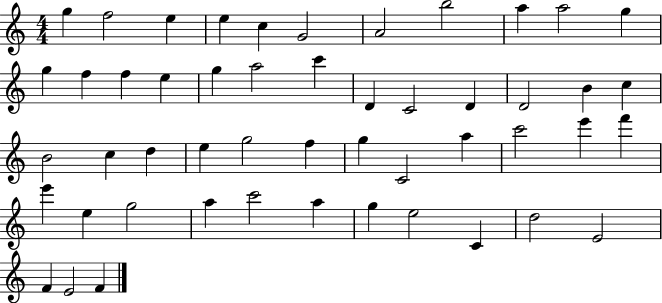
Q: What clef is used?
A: treble